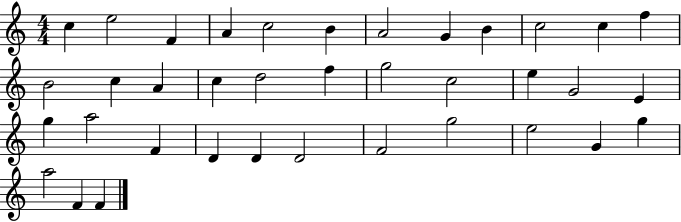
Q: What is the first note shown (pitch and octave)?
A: C5